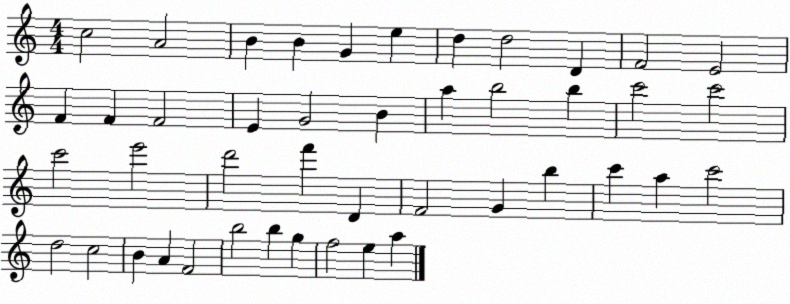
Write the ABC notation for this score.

X:1
T:
M:4/4
L:1/8
K:C
c4 A4 | B2 B2 G2 e2 | d2 d4 D2 | F4 E4 |
F2 F2 F4 | E2 G4 B2 | a2 b4 b2 | c'4 c'4 |
c'4 e'4 | d'4 f'2 D2 | F4 G2 b2 | c'2 a2 c'4 |
d4 c4 | B2 A2 F4 | b4 b2 g2 | f4 e2 a2 |]